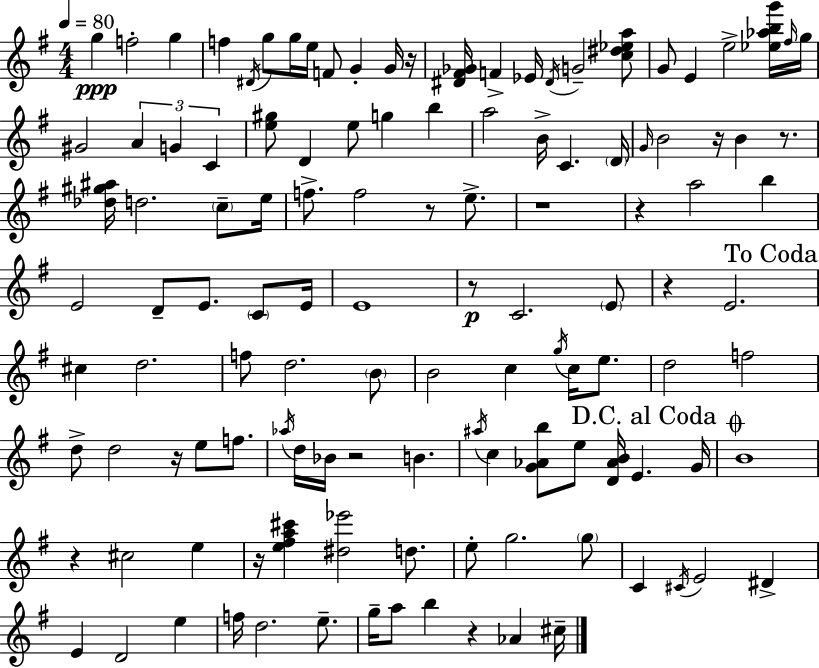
X:1
T:
M:4/4
L:1/8
Q:1/4=80
K:G
!ppp!g2 .=f4 g2 | =f2 {/^D/2} g g/2 e/2 =F .G2 G/2 z/2 | [^DF_G]/2 !accent!=F2 _E/2 {/^D/2} !tenuto!=G4 [c^d_ea] | G E2 !accent!e4 [_e_abg']/2 {f/2} g/2 |
^G4 (3A2 =G2 C2 | [e^g] D2 e =g2 b2 | a4 !accent!B/2 C3 D/2 | {G/2} B4 z/2 B2 z3/2 |
[_d^g^a]/2 =d6 !tenuto!c e/2 | !accent!=f3/2 =f4 z !accent!e3/2 | z8 | z2 a4 b2 |
E4 !tenuto!D E3/2 C E/2 | E8 | !p!z C6 E | z2 E6 "^To Coda"|
^c2 d6 | =f d6 B | B4 c2 {/g/2} c/2 e3/2 | d4 =f4 |
!accent!d d4 z/2 e =f3/2 | {/_a/2} d/2 _B/2 z4 =B3 | {/^a/2} c2 [G_Ab] e [D_AB]/2 E3 G/2 "^D.C. al Coda"| !coda!B8 |
z2 ^c4 e2 | z/2 [efa^c']2 [^d_e']4 =d3/2 | .e g6 g | C2 {/^C/2} E4 !accent!^D2 |
E2 D4 e2 | =f/2 d6 !tenuto!e3/2 | !tenuto!g/2 a b2 z2 _A2 !tenuto!^c/2 |]